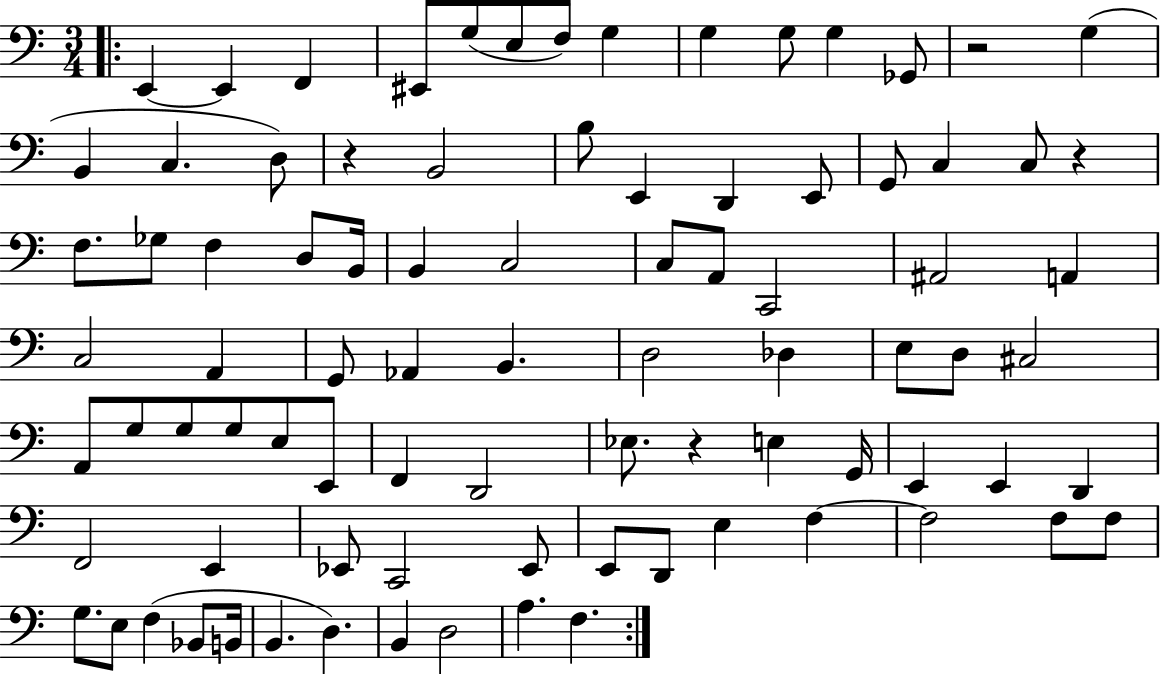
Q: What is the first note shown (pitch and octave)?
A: E2